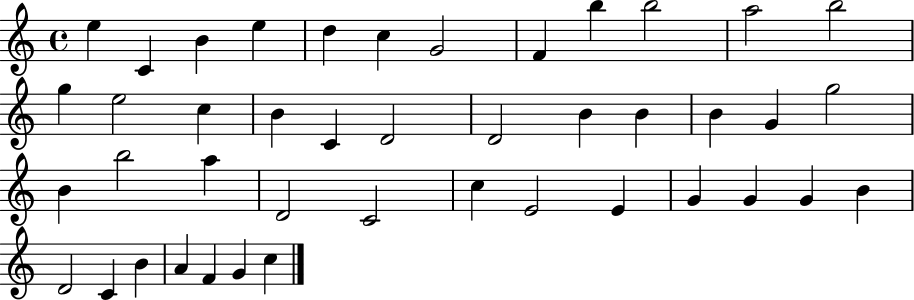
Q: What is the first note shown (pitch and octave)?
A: E5